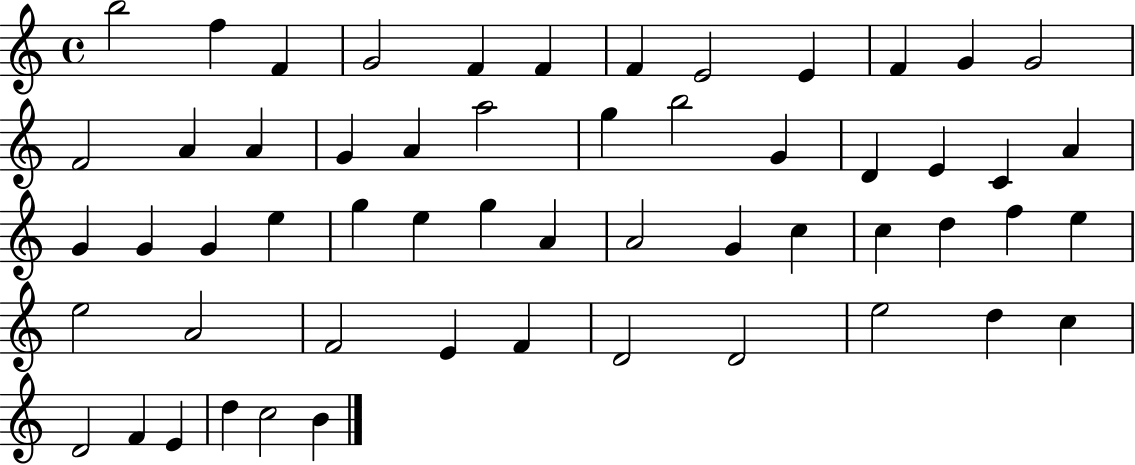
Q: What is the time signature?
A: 4/4